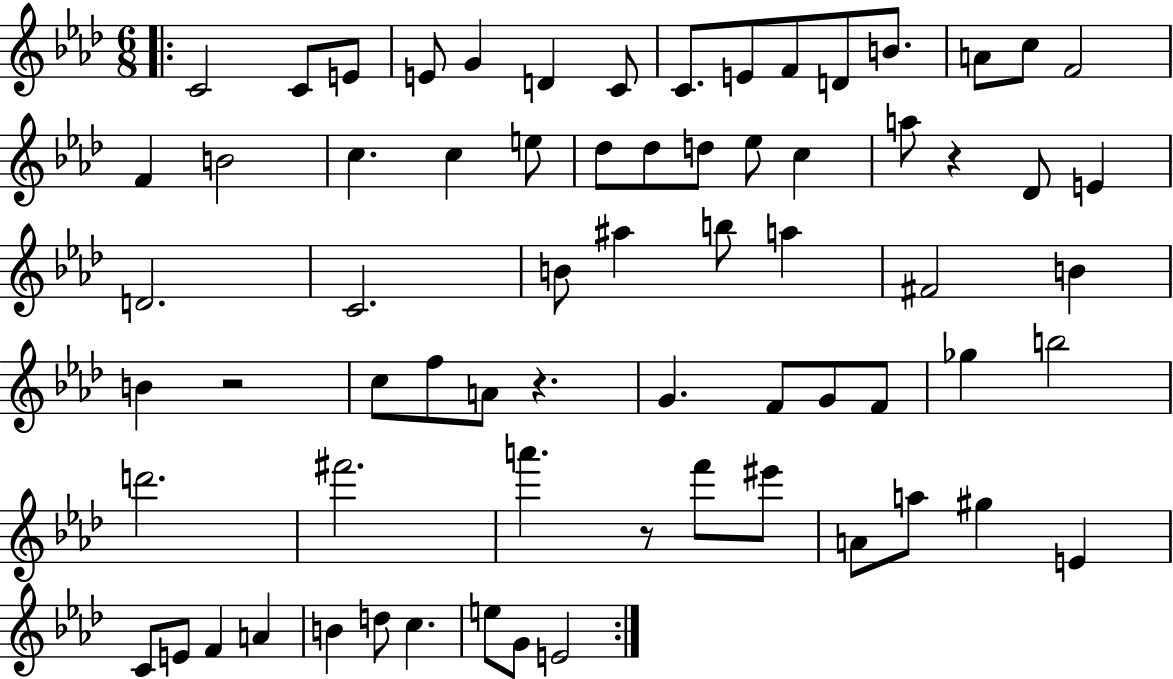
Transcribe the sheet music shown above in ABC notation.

X:1
T:
M:6/8
L:1/8
K:Ab
|: C4 C =E | =E G2 =D2 C | C3/2 =E F =D =B3/2 | =A c F4 |
F2 =B4 | c3 c2 =e | d d =d e c2 | =a z2 D =E2 |
=D6 | C6 | =B ^a2 =b =a2 | ^F4 =B2 |
=B2 z4 | c f =A z3 | G3 F G F | _g2 =b4 |
=d'6 | ^f'6 | =a'3 z f' ^e' | =A =a ^g2 =E2 |
C =E F2 =A2 | =B2 =d c3 | =e G =E4 :|